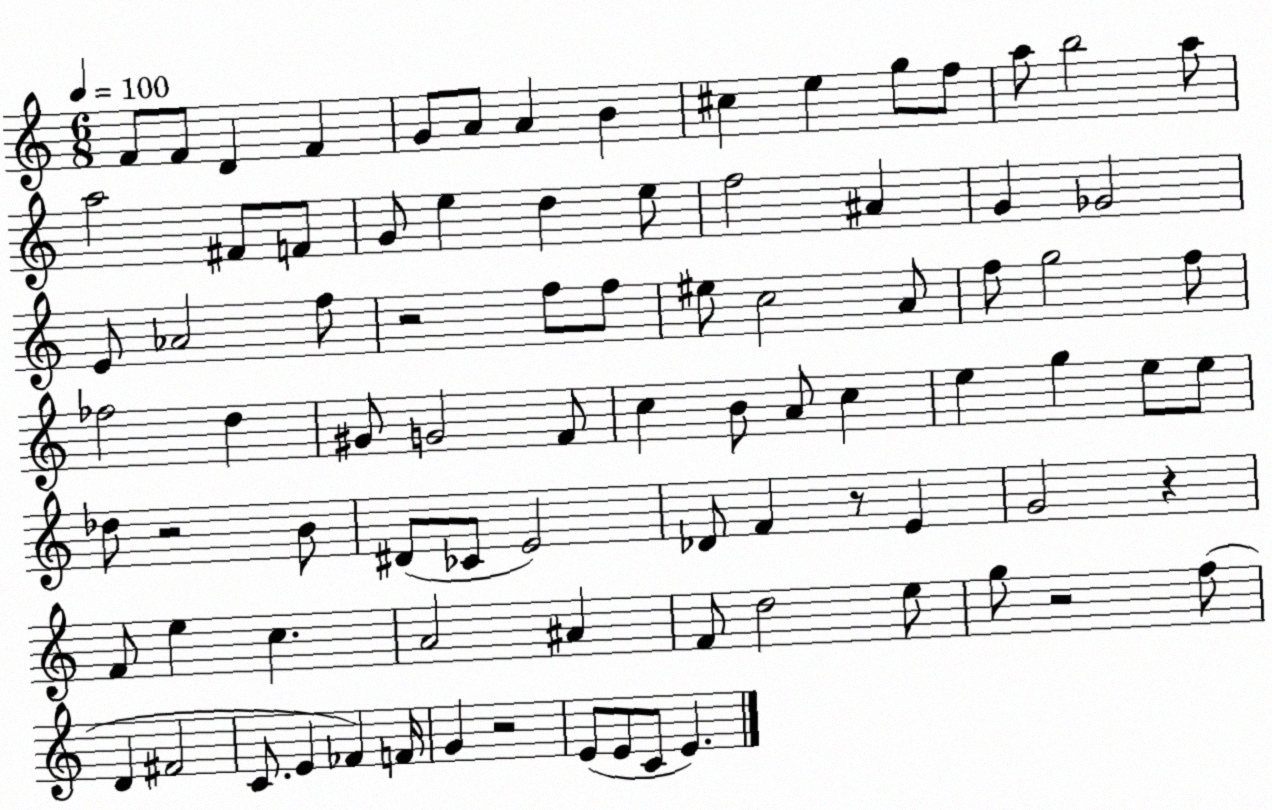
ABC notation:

X:1
T:
M:6/8
L:1/8
Q:1/4=100
K:C
F F D2 F2 | G A A2 B2 | ^c2 e2 g f | a b4 a |
a4 ^F =F | G e2 d2 e | f4 ^A2 | G2 _G4 |
E _A4 f | z4 f f | ^e c4 A | f g4 f |
_f4 d2 | ^G =G4 F | c2 B A c2 | e2 g2 e e |
_d z4 B | (^D _C E4) | _D F2 z E2 | G4 z2 |
F e2 c3 | A4 ^A2 | F d4 e | g z4 (f |
D2 ^F4 | C3/2 E2 _F2) =F/2 | G2 z4 | (E E C E3) |]